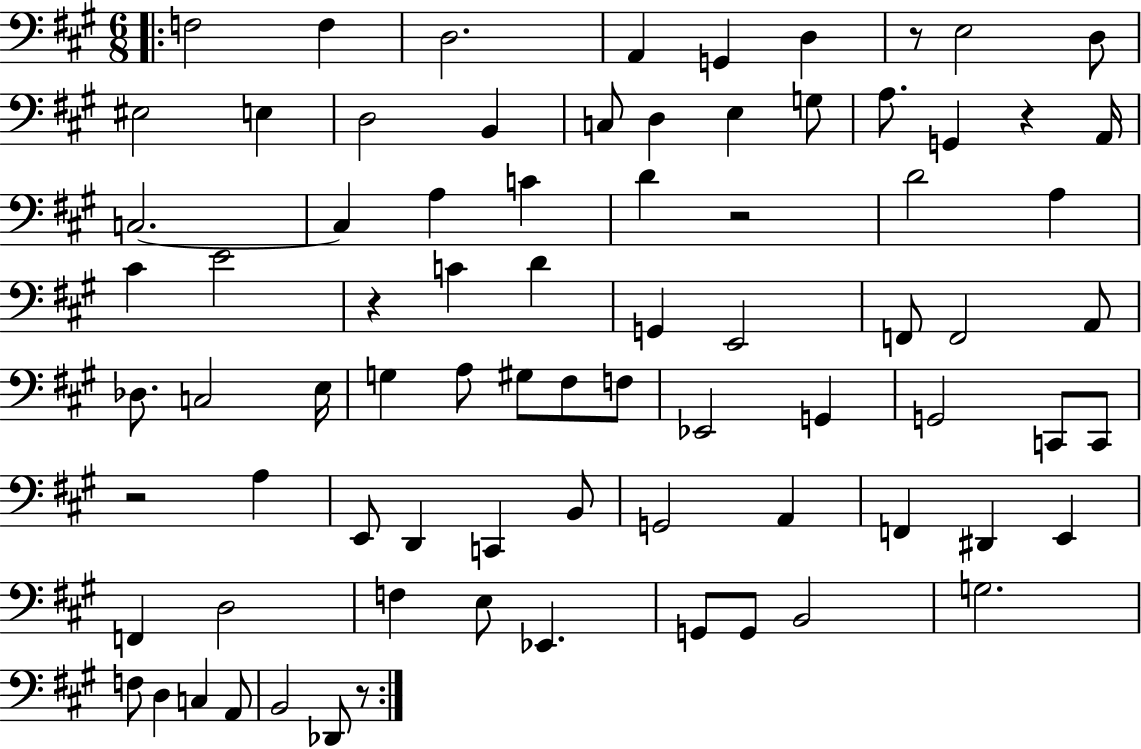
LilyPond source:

{
  \clef bass
  \numericTimeSignature
  \time 6/8
  \key a \major
  \repeat volta 2 { \bar ".|:" f2 f4 | d2. | a,4 g,4 d4 | r8 e2 d8 | \break eis2 e4 | d2 b,4 | c8 d4 e4 g8 | a8. g,4 r4 a,16 | \break c2.~ | c4 a4 c'4 | d'4 r2 | d'2 a4 | \break cis'4 e'2 | r4 c'4 d'4 | g,4 e,2 | f,8 f,2 a,8 | \break des8. c2 e16 | g4 a8 gis8 fis8 f8 | ees,2 g,4 | g,2 c,8 c,8 | \break r2 a4 | e,8 d,4 c,4 b,8 | g,2 a,4 | f,4 dis,4 e,4 | \break f,4 d2 | f4 e8 ees,4. | g,8 g,8 b,2 | g2. | \break f8 d4 c4 a,8 | b,2 des,8 r8 | }
}